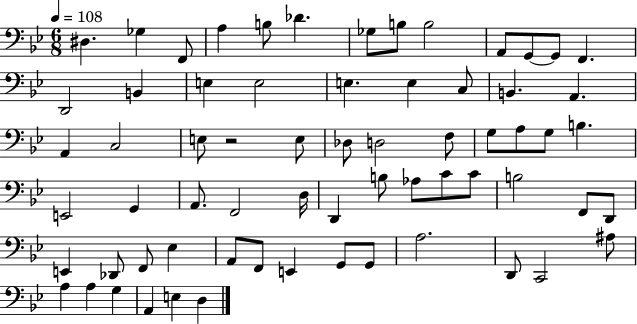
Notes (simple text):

D#3/q. Gb3/q F2/e A3/q B3/e Db4/q. Gb3/e B3/e B3/h A2/e G2/e G2/e F2/q. D2/h B2/q E3/q E3/h E3/q. E3/q C3/e B2/q. A2/q. A2/q C3/h E3/e R/h E3/e Db3/e D3/h F3/e G3/e A3/e G3/e B3/q. E2/h G2/q A2/e. F2/h D3/s D2/q B3/e Ab3/e C4/e C4/e B3/h F2/e D2/e E2/q Db2/e F2/e Eb3/q A2/e F2/e E2/q G2/e G2/e A3/h. D2/e C2/h A#3/e A3/q A3/q G3/q A2/q E3/q D3/q